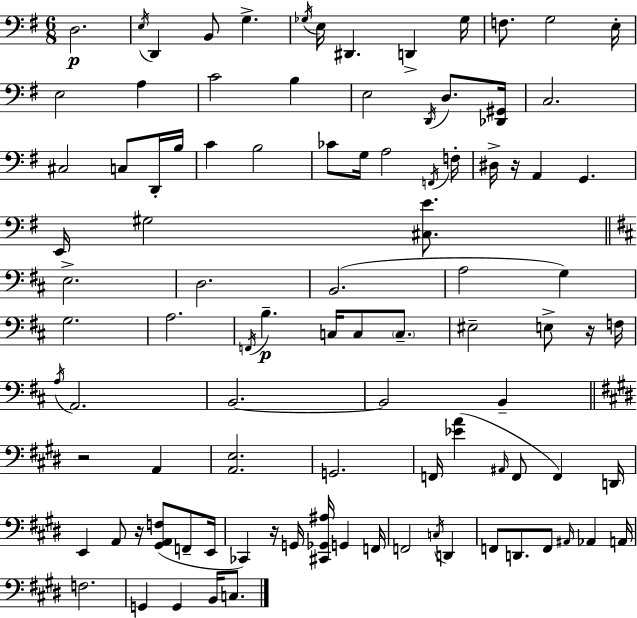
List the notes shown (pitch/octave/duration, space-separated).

D3/h. {E3/s} D2/q B2/e G3/q. {Gb3/s} E3/s D#2/q. D2/q Gb3/s F3/e. G3/h E3/s E3/h A3/q C4/h B3/q E3/h {D2/s} D3/e. [Db2,G#2]/s C3/h. C#3/h C3/e D2/s B3/s C4/q B3/h Cb4/e G3/s A3/h {F2/s} F3/s D#3/s R/s A2/q G2/q. E2/s G#3/h [C#3,E4]/e. E3/h. D3/h. B2/h. A3/h G3/q G3/h. A3/h. {F2/s} B3/q. C3/s C3/e C3/e. E#3/h E3/e R/s F3/s {A3/s} A2/h. B2/h. B2/h B2/q R/h A2/q [A2,E3]/h. G2/h. F2/s [Eb4,A4]/q {A#2/s} F2/e F2/q D2/s E2/q A2/e R/s [G#2,A2,F3]/e F2/e E2/s Cb2/q R/s G2/s [C#2,Gb2,A#3]/s G2/q F2/s F2/h {C3/s} D2/q F2/e D2/e. F2/e {A#2/s} Ab2/q A2/s F3/h. G2/q G2/q B2/s C3/e.